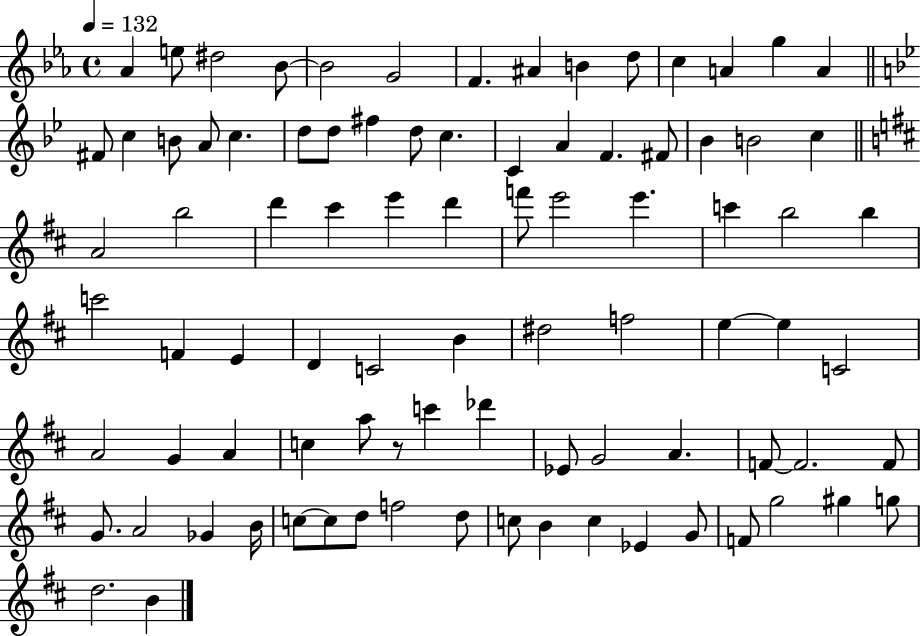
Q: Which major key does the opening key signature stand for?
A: Eb major